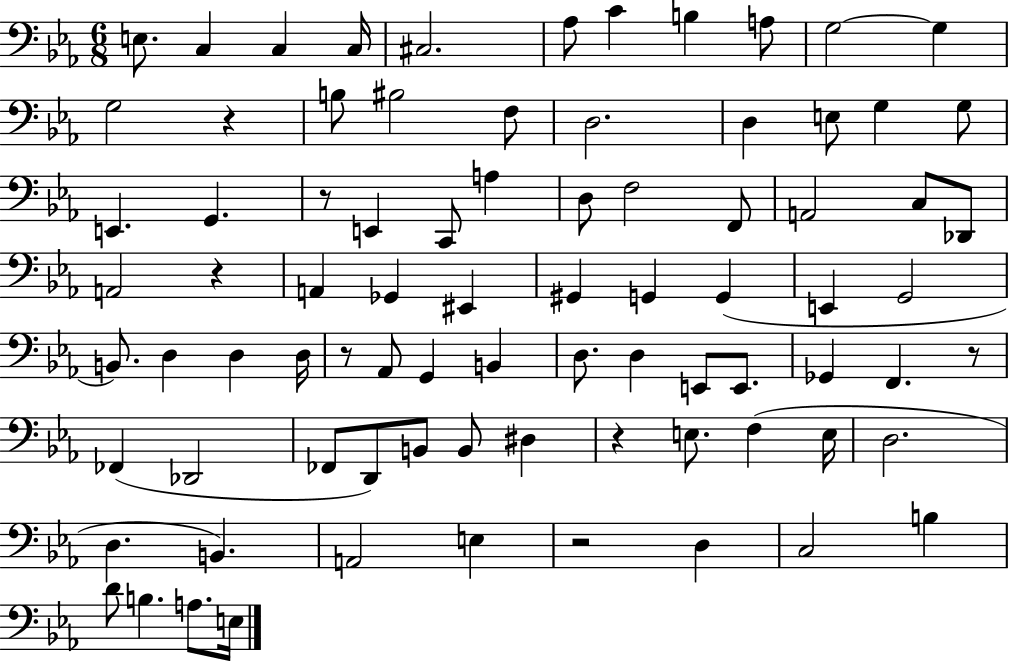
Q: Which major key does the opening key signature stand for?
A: Eb major